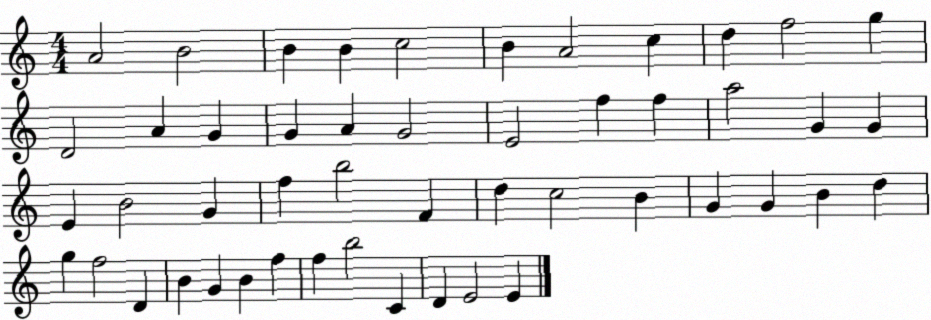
X:1
T:
M:4/4
L:1/8
K:C
A4 B4 | B2 B2 c4 | B2 A4 c2 | d2 f4 g2 |
D4 A2 G2 | G2 A2 G4 | E4 f2 f2 | a4 G2 G2 |
E2 B4 G2 | f2 b4 F2 | d2 c4 B2 | G2 G2 B2 d2 |
g2 f4 D2 | B2 G2 B2 f2 | f2 b4 C2 | D2 E4 E2 |]